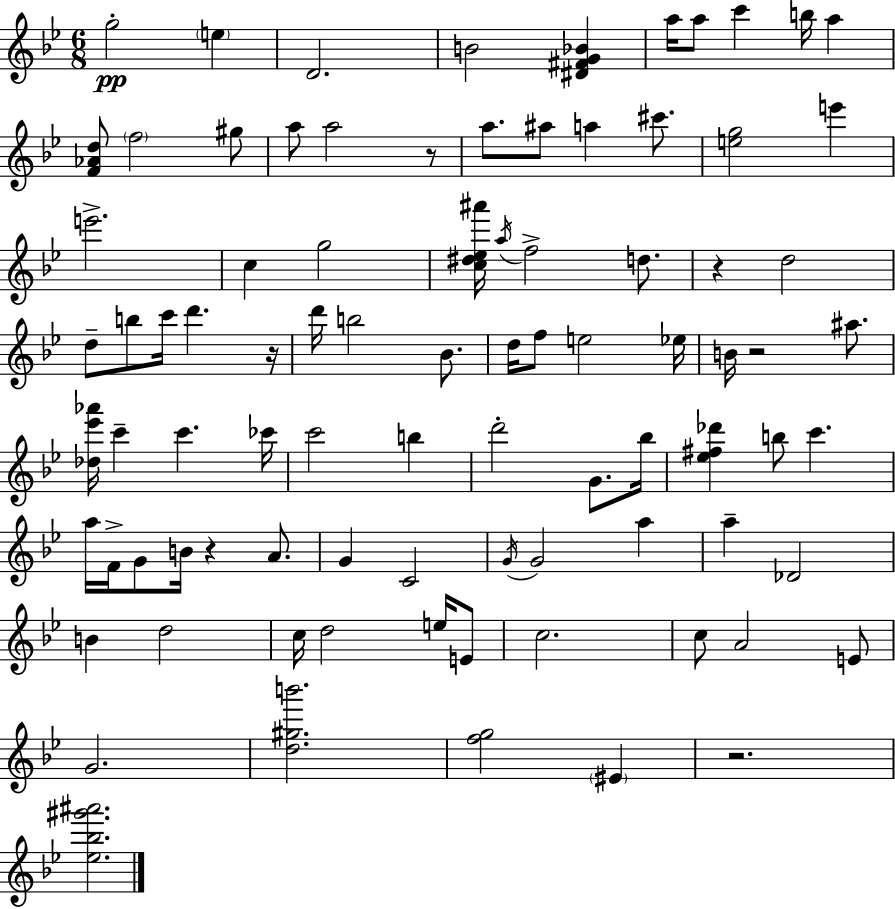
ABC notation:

X:1
T:
M:6/8
L:1/8
K:Bb
!pp!.g4 =e2 | D6 | =B4 [^D^FG_B]2 | a/2 a c'2 =b/2 a2 |
[F_Ad] f4 ^g | a a4 z | a3/2 ^a =a2 ^c'3/2 | [=eg]4 =e'2 |
!accent!=e'6 | c2 g4 | [c^de^a']/2 {/=a/2} !accent!f4 =d3/2 | z2 d4 |
!tenuto!d =b c'/2 d'3 z/2 | d'/2 =b4 _B3/2 | d/2 f =e4 _e/2 | =B/2 z4 ^a3/2 |
[_de'_a']/2 !tenuto!c'2 c'3 _c'/2 | c'4 =b2 | .d'4 G3/2 b/2 | [e^f_d']2 =b c'3 |
a/2 !accent!F/2 G =B/2 z2 A3/2 | G2 C4 | {/G/2} G4 a2 | !tenuto!a2 _D4 |
=B2 d4 | c/2 d4 =e/2 =E | c6 | c A4 =E |
G6 | [d^g=b']6 | [fg]4 ^E2 | z6 |
[eb^g'^a']6 |]